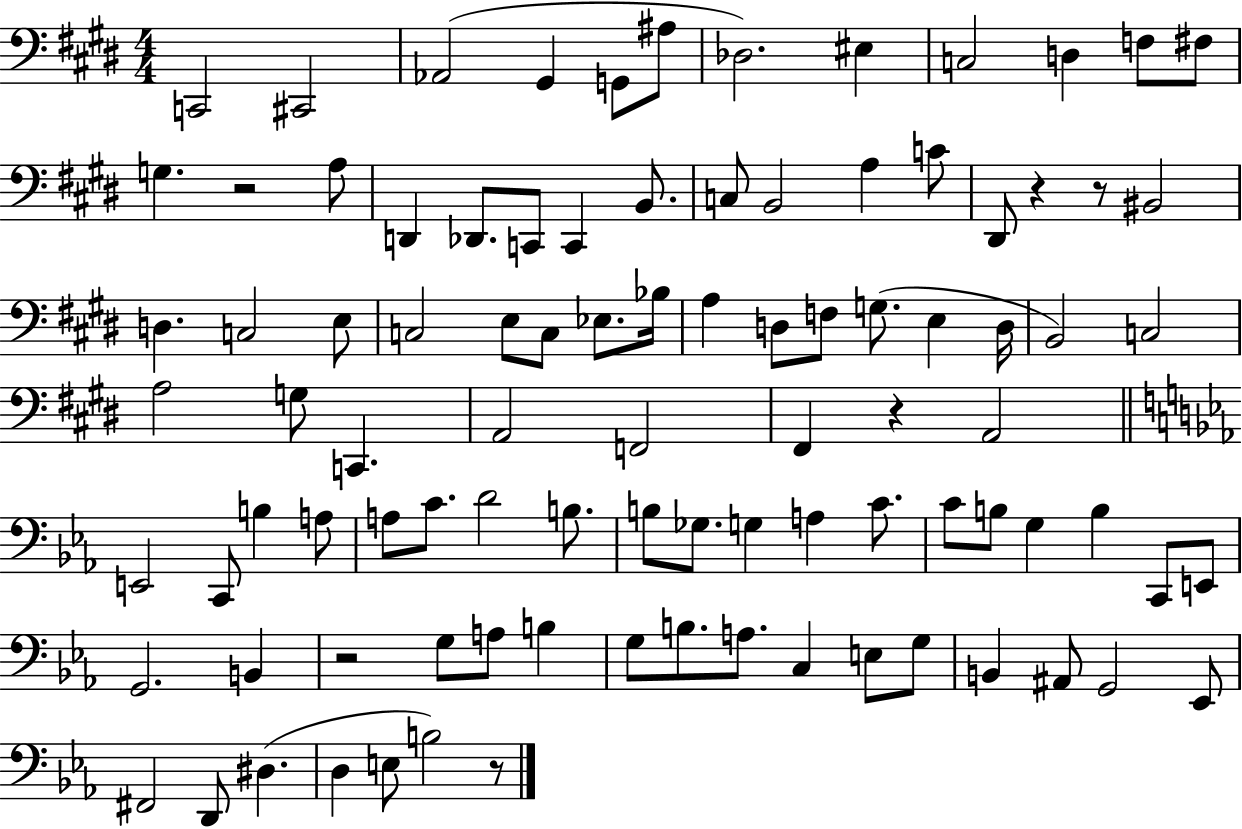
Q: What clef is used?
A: bass